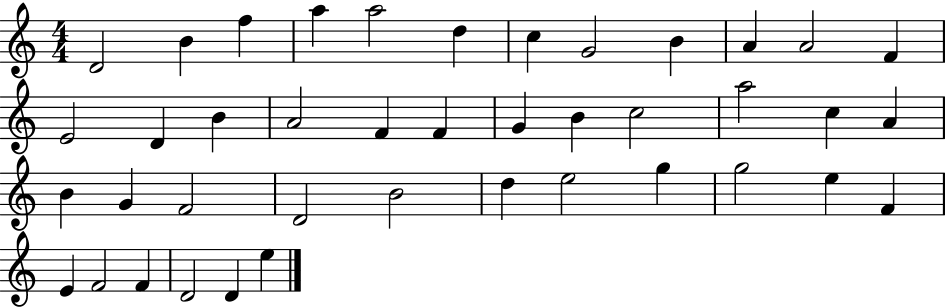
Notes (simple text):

D4/h B4/q F5/q A5/q A5/h D5/q C5/q G4/h B4/q A4/q A4/h F4/q E4/h D4/q B4/q A4/h F4/q F4/q G4/q B4/q C5/h A5/h C5/q A4/q B4/q G4/q F4/h D4/h B4/h D5/q E5/h G5/q G5/h E5/q F4/q E4/q F4/h F4/q D4/h D4/q E5/q